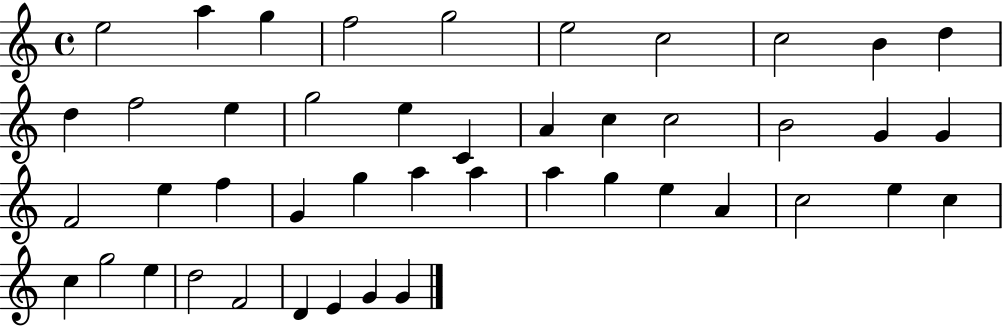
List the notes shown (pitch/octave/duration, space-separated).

E5/h A5/q G5/q F5/h G5/h E5/h C5/h C5/h B4/q D5/q D5/q F5/h E5/q G5/h E5/q C4/q A4/q C5/q C5/h B4/h G4/q G4/q F4/h E5/q F5/q G4/q G5/q A5/q A5/q A5/q G5/q E5/q A4/q C5/h E5/q C5/q C5/q G5/h E5/q D5/h F4/h D4/q E4/q G4/q G4/q